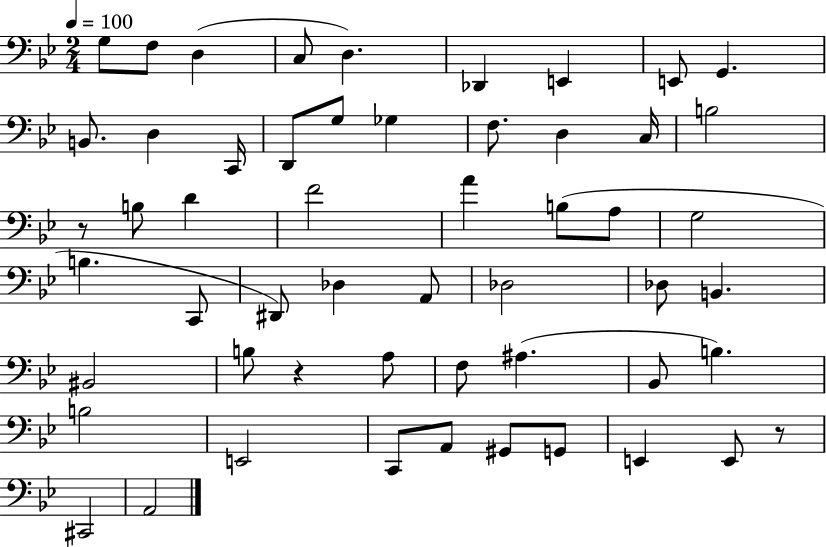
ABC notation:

X:1
T:
M:2/4
L:1/8
Q:1/4=100
K:Bb clef=bass
G, F, (D,2 | C, D,3) | _D,,2 =E,,2 | =E,, G,,3 |
=B,,3/2 D,2 C,,/2 | D,, G, _G,2 | F,3/2 D,2 C,/2 | =B,4 |
z =B, D2 | F4 | A2 (=B, A, | G,4 |
=B,3 C,, | ^D,,) _D,2 A,, | _D,4 | _D, =B,,3 |
^B,,4 | =B, z2 A, | F, (^A,3 | B,, =B,3) |
=B,4 | =E,,4 | C,, A,, ^G,, =G,, | =E,,2 =E,, z |
^C,,4 | A,,4 |]